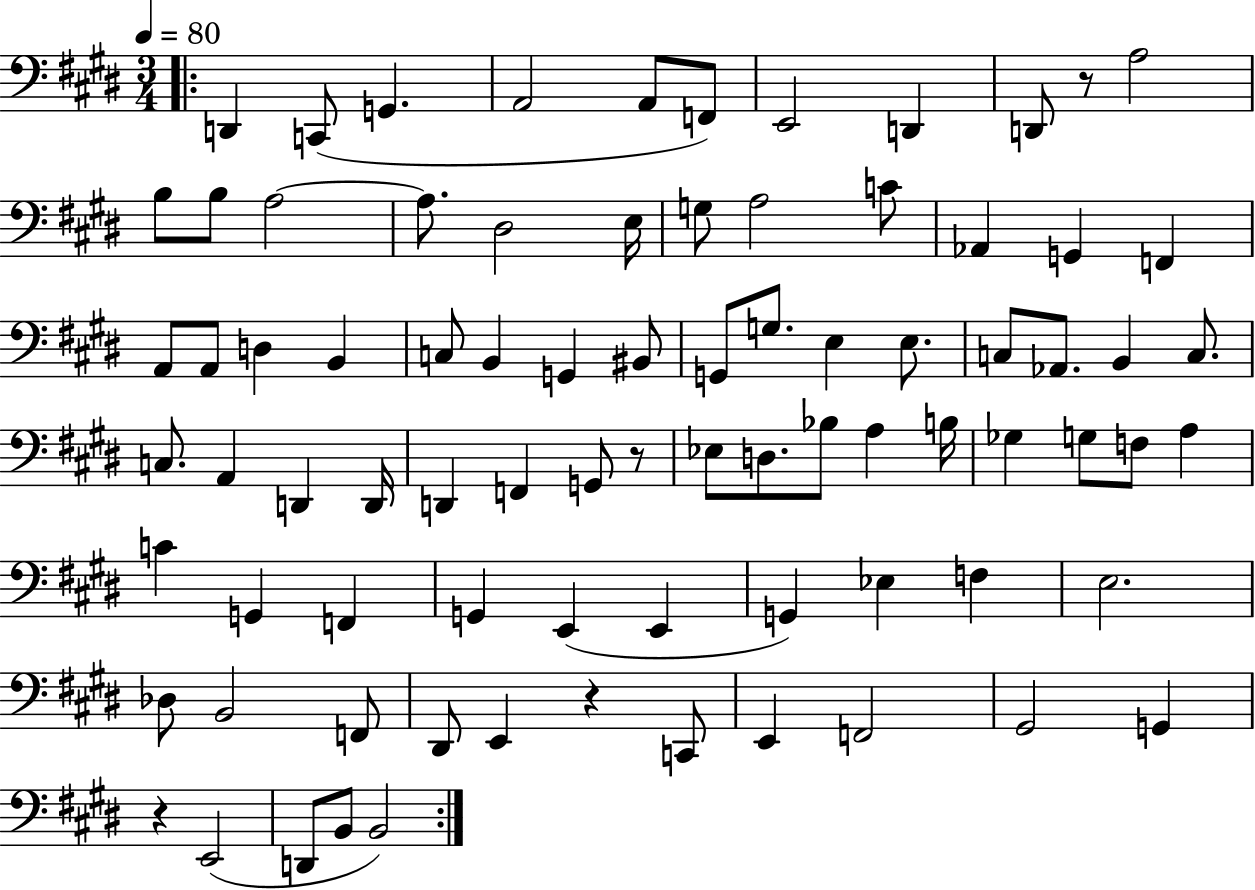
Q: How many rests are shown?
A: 4